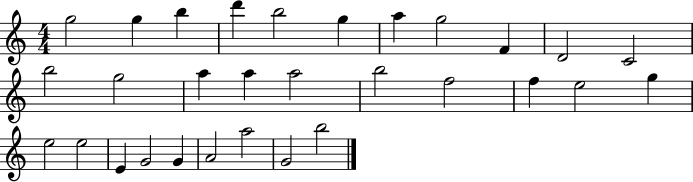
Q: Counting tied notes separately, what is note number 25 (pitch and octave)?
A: G4